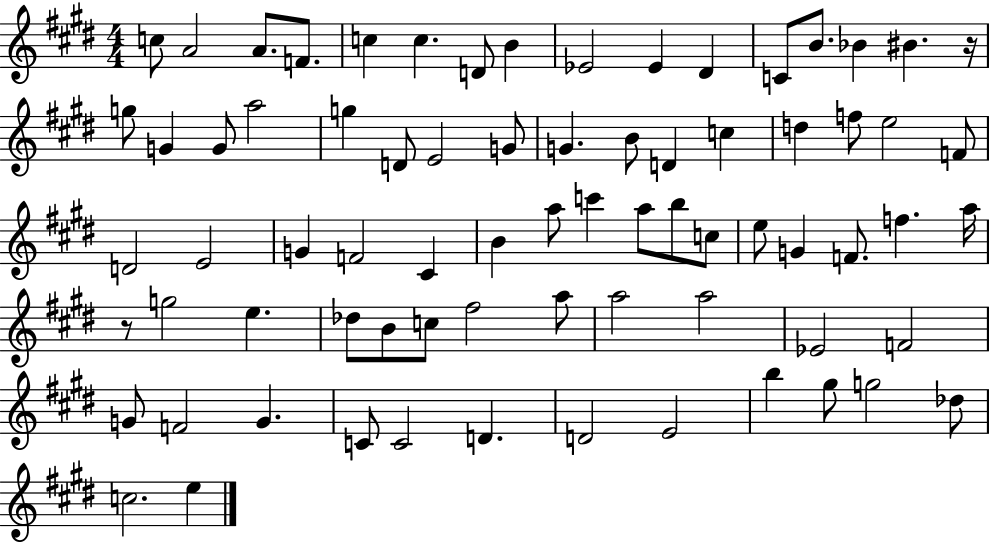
{
  \clef treble
  \numericTimeSignature
  \time 4/4
  \key e \major
  c''8 a'2 a'8. f'8. | c''4 c''4. d'8 b'4 | ees'2 ees'4 dis'4 | c'8 b'8. bes'4 bis'4. r16 | \break g''8 g'4 g'8 a''2 | g''4 d'8 e'2 g'8 | g'4. b'8 d'4 c''4 | d''4 f''8 e''2 f'8 | \break d'2 e'2 | g'4 f'2 cis'4 | b'4 a''8 c'''4 a''8 b''8 c''8 | e''8 g'4 f'8. f''4. a''16 | \break r8 g''2 e''4. | des''8 b'8 c''8 fis''2 a''8 | a''2 a''2 | ees'2 f'2 | \break g'8 f'2 g'4. | c'8 c'2 d'4. | d'2 e'2 | b''4 gis''8 g''2 des''8 | \break c''2. e''4 | \bar "|."
}